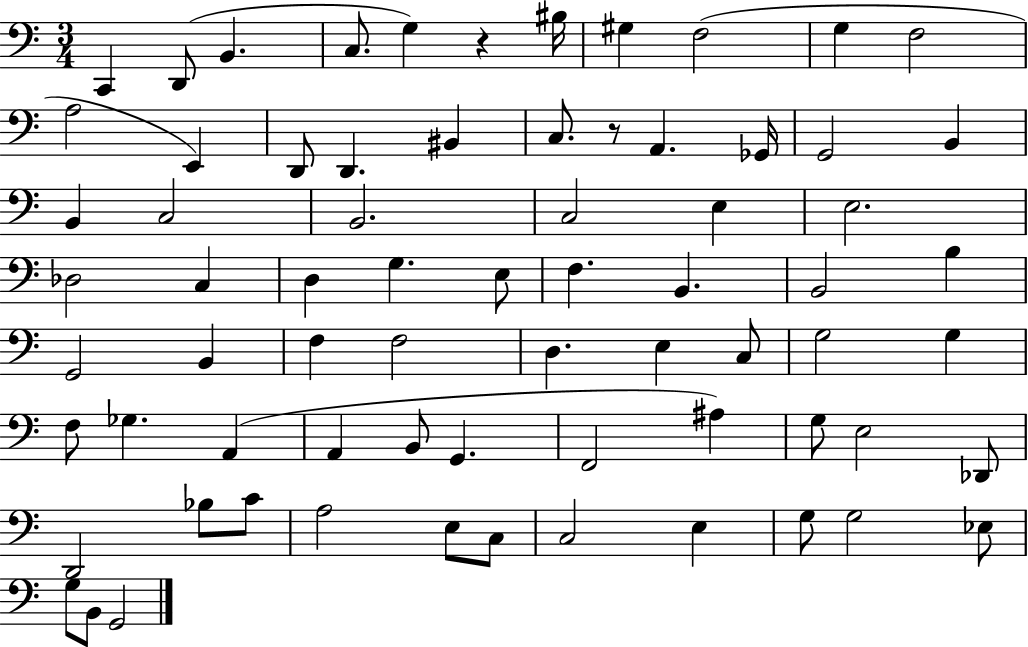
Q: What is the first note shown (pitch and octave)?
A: C2